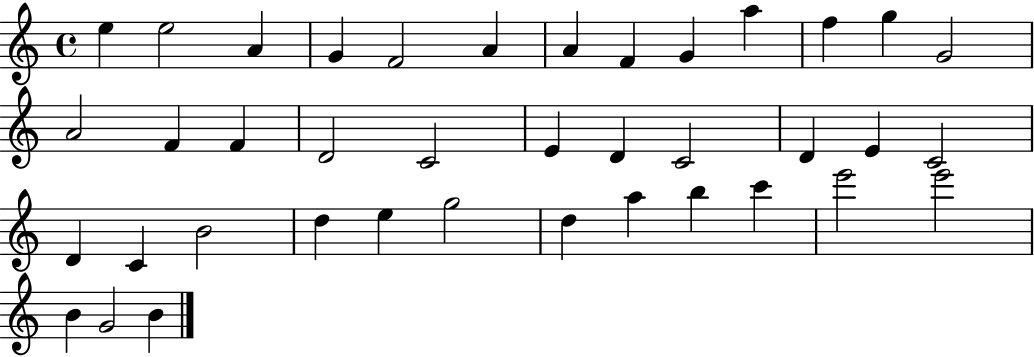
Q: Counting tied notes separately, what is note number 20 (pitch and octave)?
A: D4